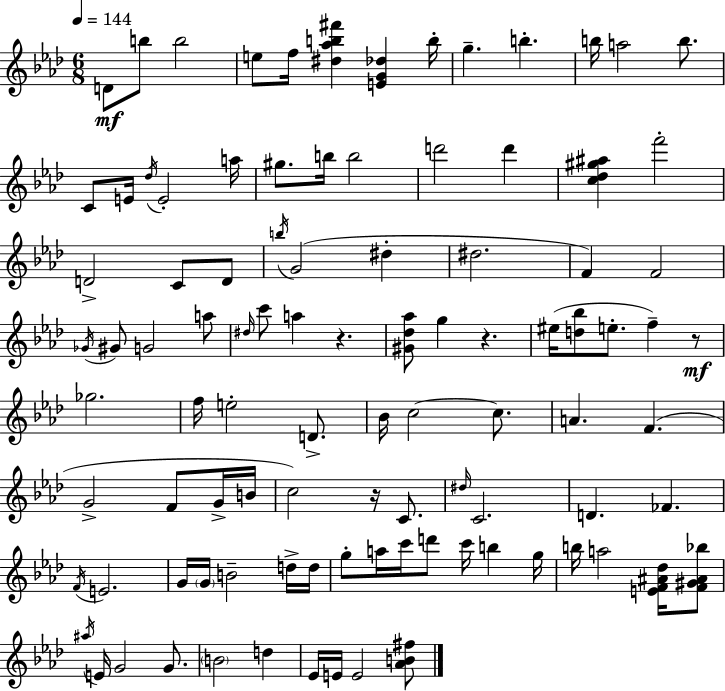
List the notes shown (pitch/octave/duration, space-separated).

D4/e B5/e B5/h E5/e F5/s [D#5,Ab5,B5,F#6]/q [E4,G4,Db5]/q B5/s G5/q. B5/q. B5/s A5/h B5/e. C4/e E4/s {Db5/s} E4/h A5/s G#5/e. B5/s B5/h D6/h D6/q [C5,Db5,G#5,A#5]/q F6/h D4/h C4/e D4/e {B5/s} G4/h D#5/q D#5/h. F4/q F4/h {Gb4/s} G#4/e G4/h A5/e {D#5/s} C6/e A5/q R/q. [G#4,Db5,Ab5]/e G5/q R/q. E#5/s [D5,Bb5]/e E5/e. F5/q R/e Gb5/h. F5/s E5/h D4/e. Bb4/s C5/h C5/e. A4/q. F4/q. G4/h F4/e G4/s B4/s C5/h R/s C4/e. {D#5/s} C4/h. D4/q. Fb4/q. {F4/s} E4/h. G4/s G4/s B4/h D5/s D5/s G5/e A5/s C6/s D6/e C6/s B5/q G5/s B5/s A5/h [E4,F4,A#4,Db5]/s [F4,G#4,A#4,Bb5]/e {A#5/s} E4/s G4/h G4/e. B4/h D5/q Eb4/s E4/s E4/h [Ab4,B4,F#5]/e